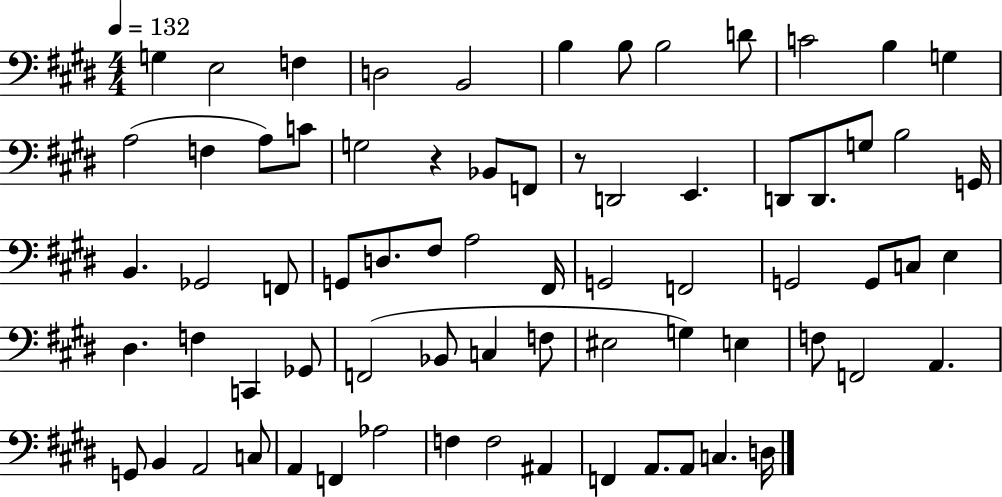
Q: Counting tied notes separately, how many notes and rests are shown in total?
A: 71